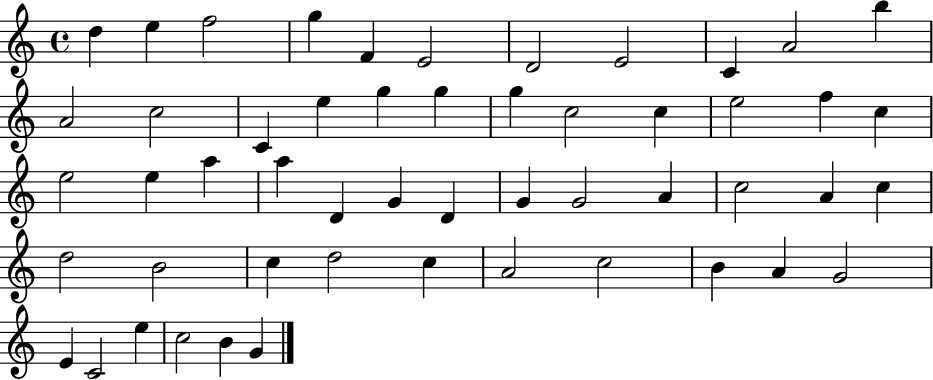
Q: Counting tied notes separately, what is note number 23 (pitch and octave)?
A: C5